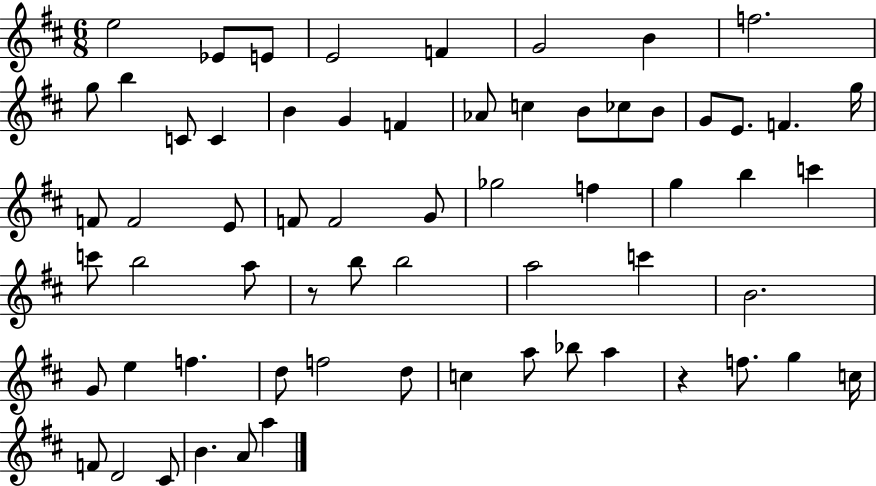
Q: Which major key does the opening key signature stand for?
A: D major